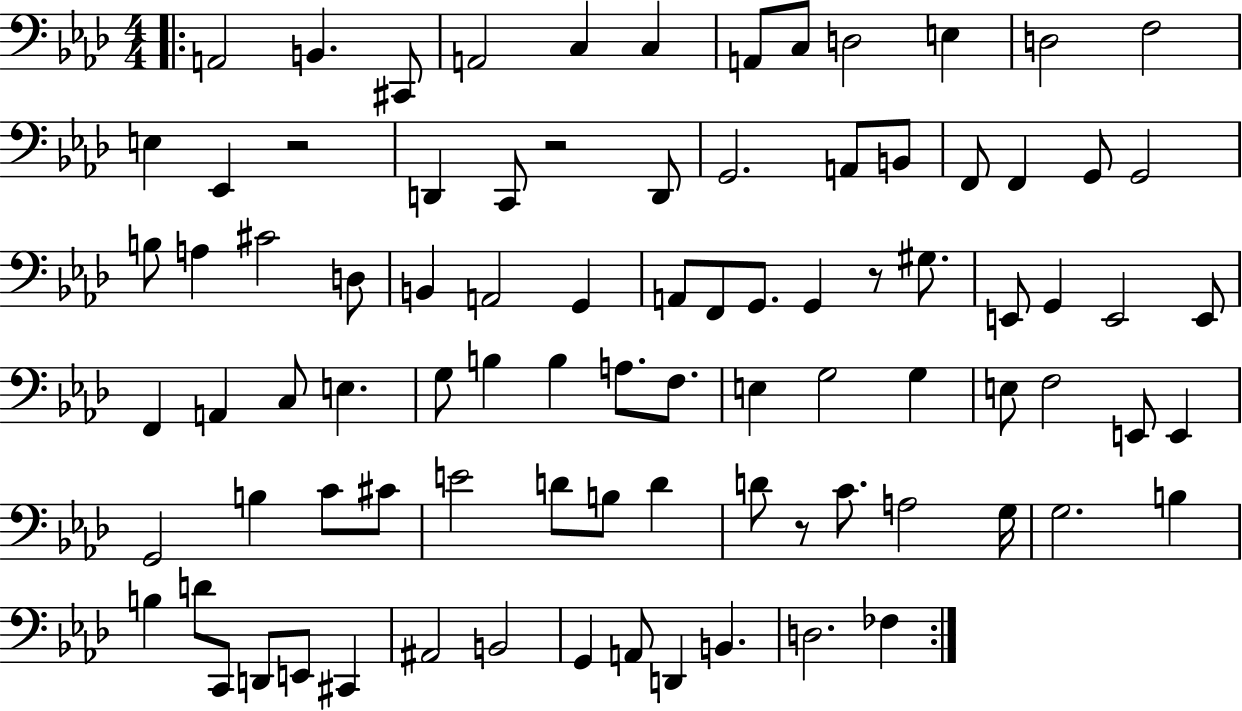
X:1
T:
M:4/4
L:1/8
K:Ab clef=bass
|: =A,,4 =B,,3 ^C,, | =A,,4 C,2 C,2 | =A,, C, =D,4 =E,2 | =D,4 F,4 |
=E,2 _E,,2 z4 | =D,,2 C,, z4 =D,, | G,,6 =A,, =B,, | F,, F,,2 G,, G,,4 |
=B, =A,2 ^C4 =D, | =B,,2 =A,,4 G,,2 | =A,, F,, G,,3/2 G,,2 z ^G,3/2 | =E,, G,,2 =E,,4 =E,, |
F,,2 =A,,2 C, =E,3 | G, =B,2 =B,2 =A,3/2 F,3/2 | =E,2 G,4 G,2 | =E, F,4 =E,, =E,,2 |
G,,4 =B,2 C ^C | =E4 =D =B, =D2 | =D z C3/2 =A,4 G,/2 | G,6 =B,2 |
=B,2 =D C,, =D,, =E,, ^C,,2 | ^A,,4 =B,,4 | G,,2 =A,, =D,,2 =B,,3 | =D,6 _F,2 :|